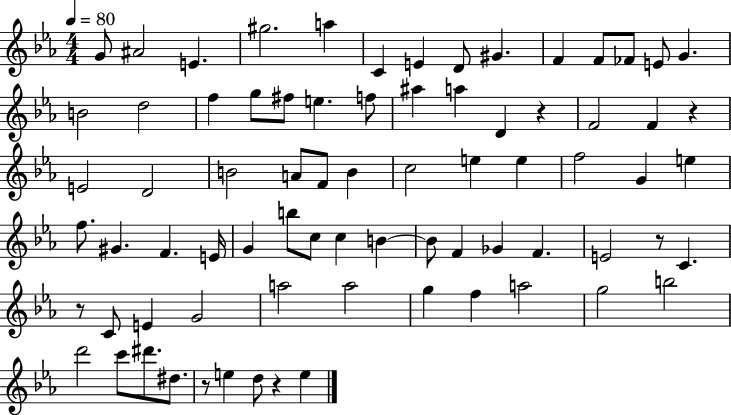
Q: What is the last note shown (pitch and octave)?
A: E5